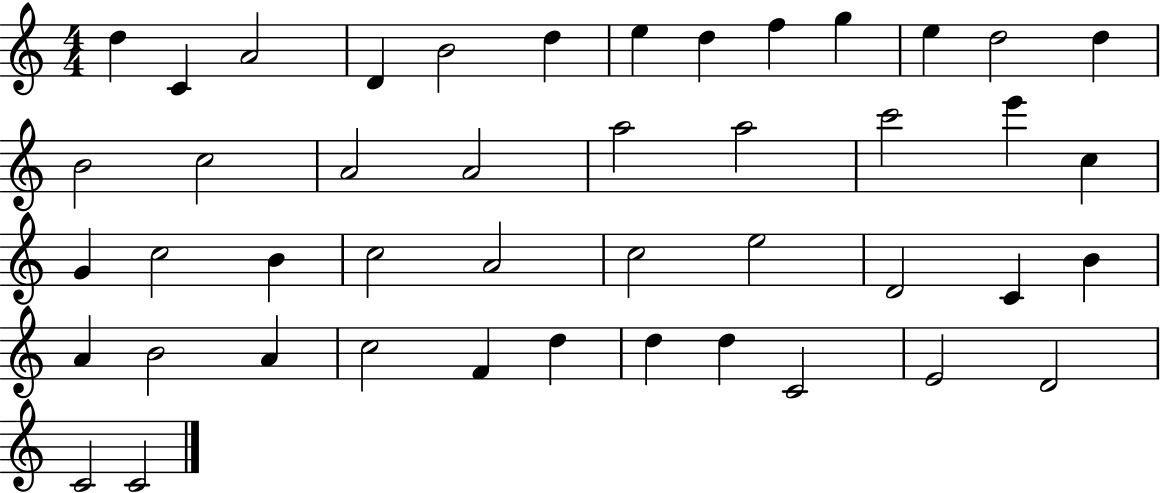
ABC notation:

X:1
T:
M:4/4
L:1/8
K:C
d2 C2 A4 | D2 B4 d2 | e2 d2 f2 g2 | e2 d4 d2 |
B4 c4 | A4 A4 | a4 a4 | c'4 e'2 c2 |
G2 c4 B2 | c4 A4 | c4 e4 | D4 C2 B2 |
A2 B4 A2 | c4 F2 d2 | d2 d2 C4 | E4 D4 |
C4 C4 |]